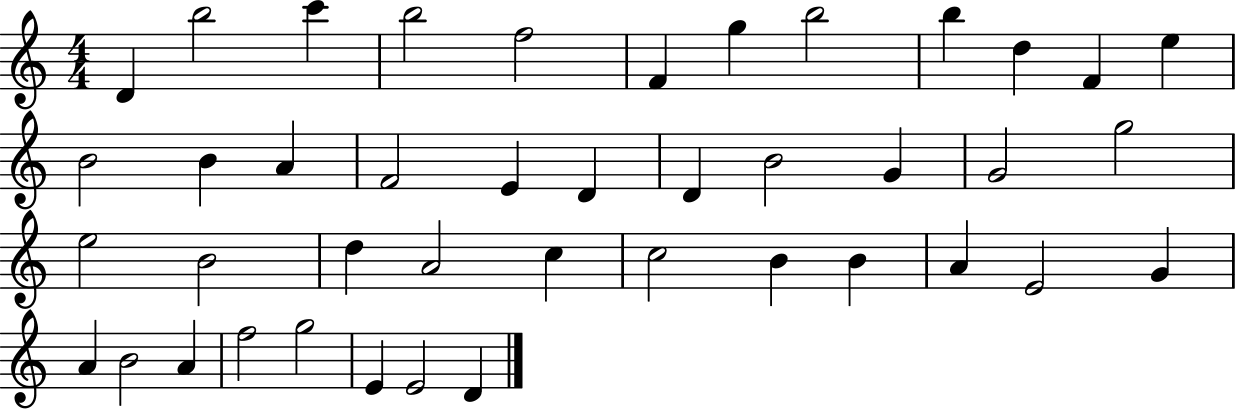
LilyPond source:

{
  \clef treble
  \numericTimeSignature
  \time 4/4
  \key c \major
  d'4 b''2 c'''4 | b''2 f''2 | f'4 g''4 b''2 | b''4 d''4 f'4 e''4 | \break b'2 b'4 a'4 | f'2 e'4 d'4 | d'4 b'2 g'4 | g'2 g''2 | \break e''2 b'2 | d''4 a'2 c''4 | c''2 b'4 b'4 | a'4 e'2 g'4 | \break a'4 b'2 a'4 | f''2 g''2 | e'4 e'2 d'4 | \bar "|."
}